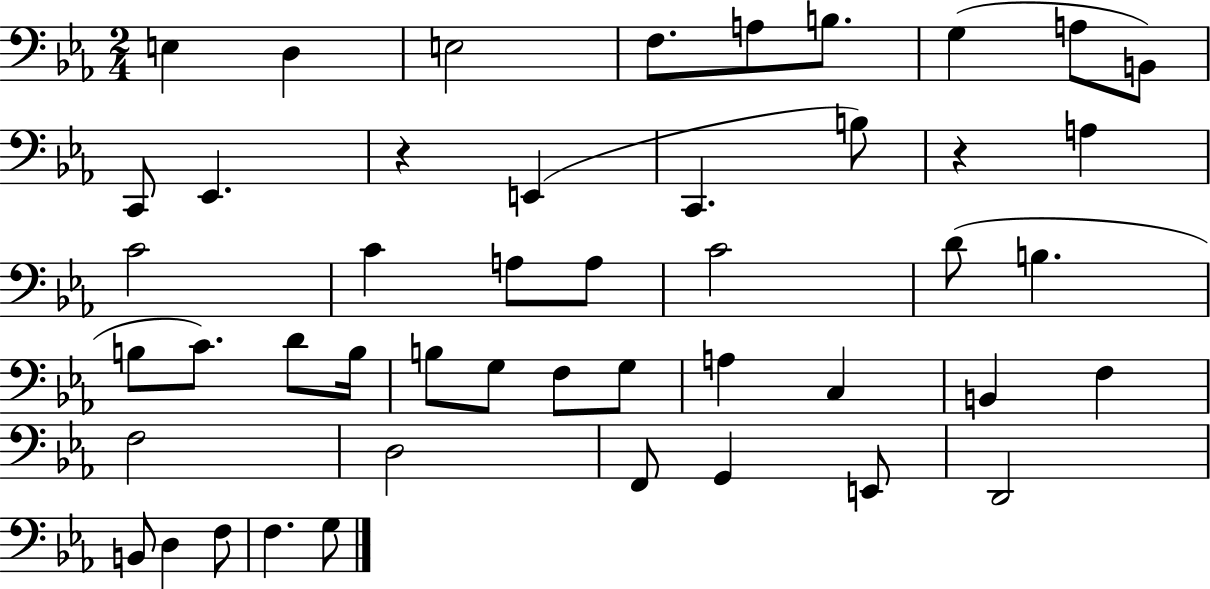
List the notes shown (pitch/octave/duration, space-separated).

E3/q D3/q E3/h F3/e. A3/e B3/e. G3/q A3/e B2/e C2/e Eb2/q. R/q E2/q C2/q. B3/e R/q A3/q C4/h C4/q A3/e A3/e C4/h D4/e B3/q. B3/e C4/e. D4/e B3/s B3/e G3/e F3/e G3/e A3/q C3/q B2/q F3/q F3/h D3/h F2/e G2/q E2/e D2/h B2/e D3/q F3/e F3/q. G3/e